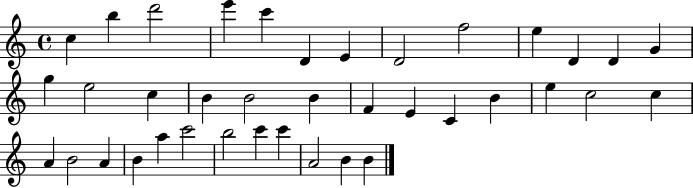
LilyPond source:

{
  \clef treble
  \time 4/4
  \defaultTimeSignature
  \key c \major
  c''4 b''4 d'''2 | e'''4 c'''4 d'4 e'4 | d'2 f''2 | e''4 d'4 d'4 g'4 | \break g''4 e''2 c''4 | b'4 b'2 b'4 | f'4 e'4 c'4 b'4 | e''4 c''2 c''4 | \break a'4 b'2 a'4 | b'4 a''4 c'''2 | b''2 c'''4 c'''4 | a'2 b'4 b'4 | \break \bar "|."
}